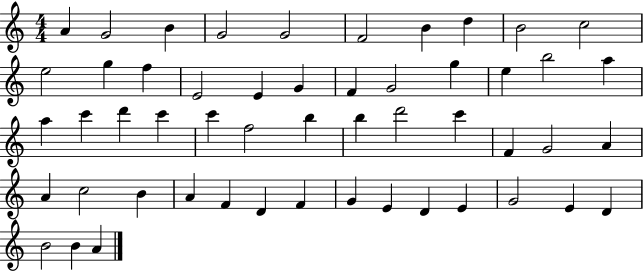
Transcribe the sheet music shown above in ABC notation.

X:1
T:
M:4/4
L:1/8
K:C
A2 G4 B2 | G4 G4 | F4 B2 d2 | B4 c4 |
e4 g2 f2 | E4 E2 G2 | F2 G4 g2 | e2 b4 a2 |
a2 c'2 d'2 c'2 | c'2 f4 b2 | b2 d'4 c'2 | F2 G4 A2 |
A2 c4 B2 | A2 F2 D2 F2 | G2 E2 D2 E2 | G4 E2 D2 |
B4 B2 A2 |]